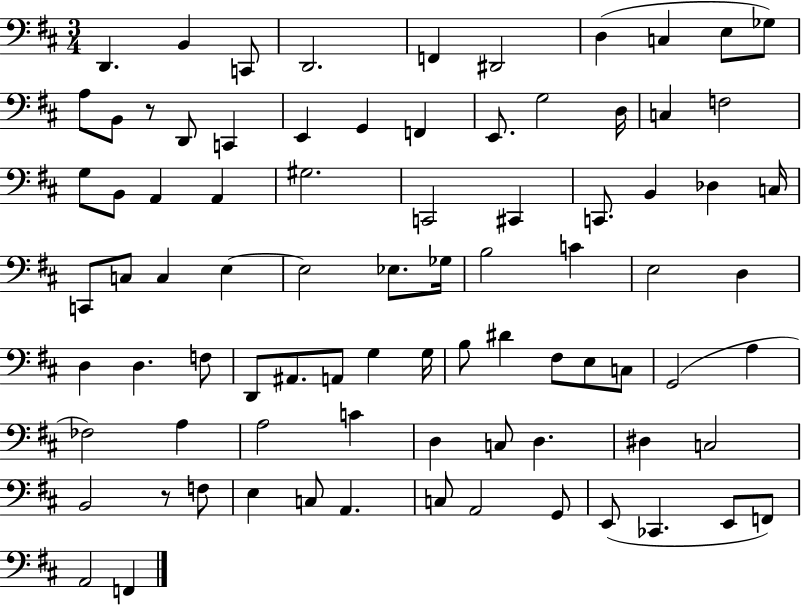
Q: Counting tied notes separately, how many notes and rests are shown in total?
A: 84